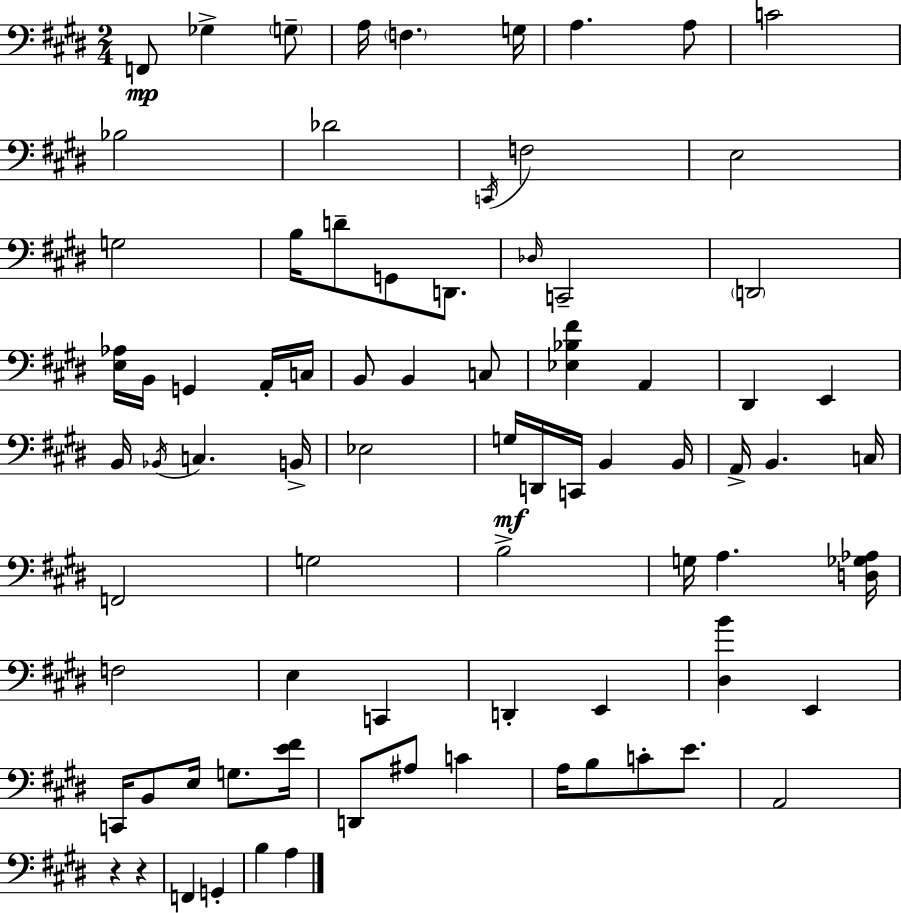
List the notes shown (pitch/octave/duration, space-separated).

F2/e Gb3/q G3/e A3/s F3/q. G3/s A3/q. A3/e C4/h Bb3/h Db4/h {C2/s} F3/h E3/h G3/h B3/s D4/e G2/e D2/e. {Db3/s} C2/h D2/h [E3,Ab3]/s B2/s G2/q A2/s C3/s B2/e B2/q C3/e [Eb3,Bb3,F#4]/q A2/q D#2/q E2/q B2/s {Bb2/s} C3/q. B2/s Eb3/h G3/s D2/s C2/s B2/q B2/s A2/s B2/q. C3/s F2/h G3/h B3/h G3/s A3/q. [D3,Gb3,Ab3]/s F3/h E3/q C2/q D2/q E2/q [D#3,B4]/q E2/q C2/s B2/e E3/s G3/e. [E4,F#4]/s D2/e A#3/e C4/q A3/s B3/e C4/e E4/e. A2/h R/q R/q F2/q G2/q B3/q A3/q